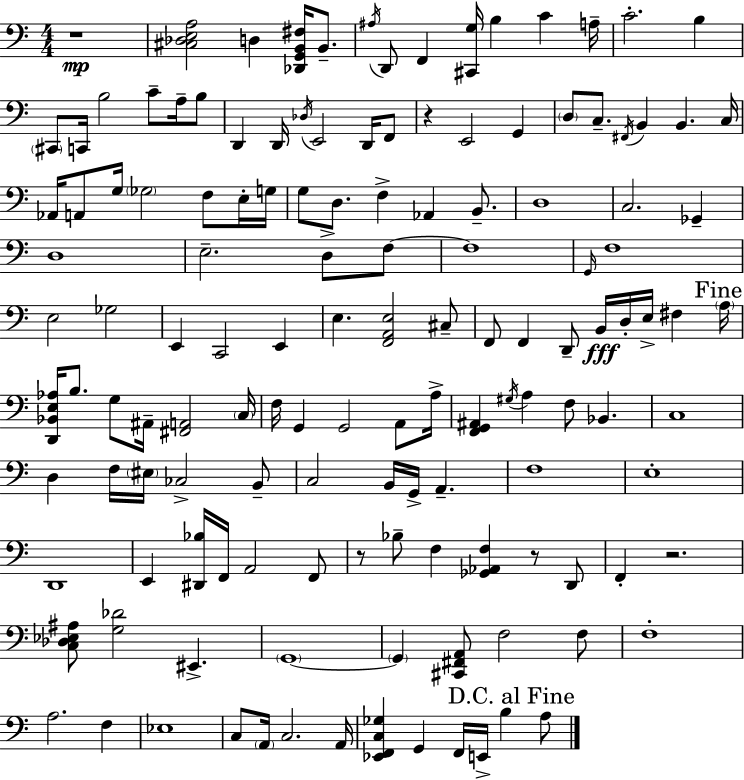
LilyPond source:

{
  \clef bass
  \numericTimeSignature
  \time 4/4
  \key c \major
  r1\mp | <cis des e a>2 d4 <des, g, b, fis>16 b,8.-- | \acciaccatura { ais16 } d,8 f,4 <cis, g>16 b4 c'4 a16-- | c'2.-. b4 | \break \parenthesize cis,8 c,16 b2 c'8-- a16-- b8 | d,4 d,16 \acciaccatura { des16 } e,2 d,16 f,8 | r4 e,2 g,4 | \parenthesize d8 c8.-- \acciaccatura { fis,16 } b,4 b,4. c16 | \break aes,16 a,8 g16 \parenthesize ges2 f8 e16-. g16 | g8 d8. f4-> aes,4 b,8.-- | d1 | c2. ges,4-- | \break d1 | e2.-- d8-> f8~ | f1 | \grace { g,16 } f1 | \break e2 ges2 | e,4 c,2 e,4 | e4. <f, a, e>2 cis8-- | f,8 f,4 d,8-- b,16\fff d16-. e16-> fis4 \parenthesize a16 | \break \once \override Score.RehearsalMark.break-visibility = #begin-of-line-invisible \once \override Score.RehearsalMark.self-alignment-X = #RIGHT \mark "Fine" <d, bes, e aes>16 b8. g8 ais,16-- <fis, a,>2 \parenthesize c16 | f16 g,4 g,2 a,8 a16-> | <f, g, ais,>4 \acciaccatura { gis16 } a4 f8 bes,4. | c1 | \break d4 f16 \parenthesize eis16 ces2-> b,8-- | c2 b,16 g,16-> a,4.-- | f1 | e1-. | \break d,1 | e,4 <dis, bes>16 f,16 a,2 f,8 | r8 bes8-- f4 <ges, aes, f>4 r8 d,8 | f,4-. r2. | \break <c des ees ais>8 <g des'>2 eis,4.-> | \parenthesize g,1~ | \parenthesize g,4 <cis, fis, a,>8 f2 f8 | f1-. | \break a2. f4 | ees1 | c8 \parenthesize a,16 c2. a,16 | <ees, f, c ges>4 g,4 f,16 e,16-> b4 a8 | \break \once \override Score.RehearsalMark.break-visibility = #begin-of-line-invisible \once \override Score.RehearsalMark.self-alignment-X = #RIGHT \mark "D.C. al Fine" \bar "|."
}